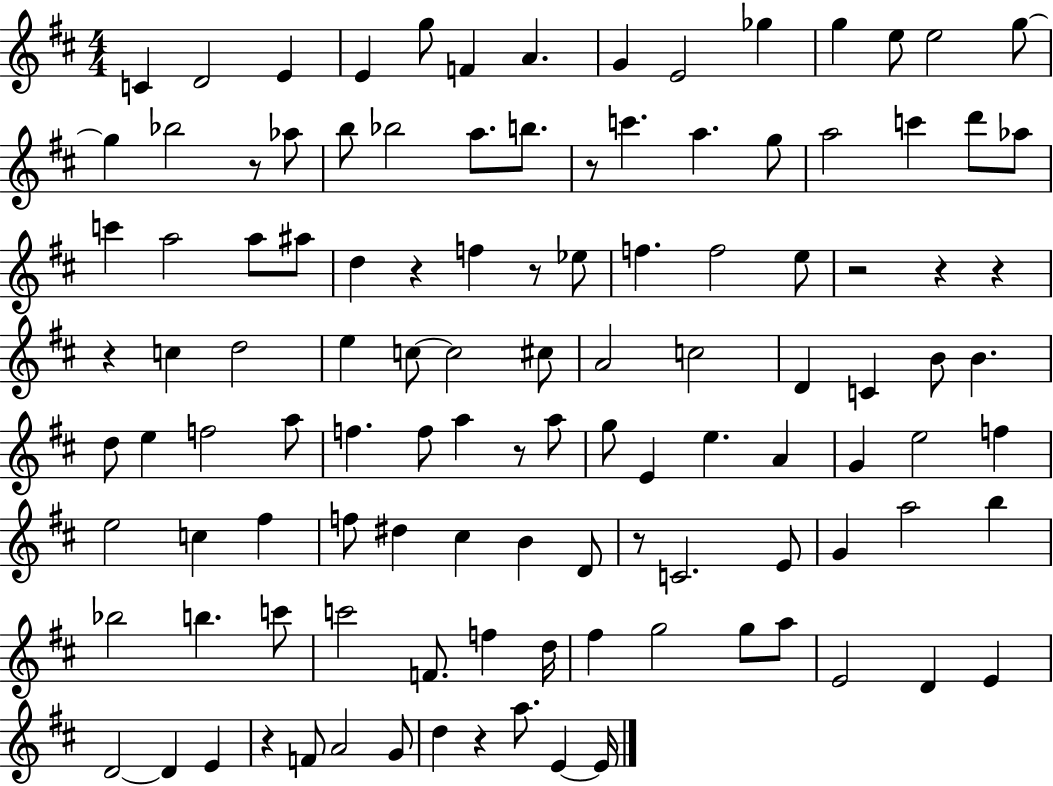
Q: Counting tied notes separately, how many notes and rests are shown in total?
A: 114